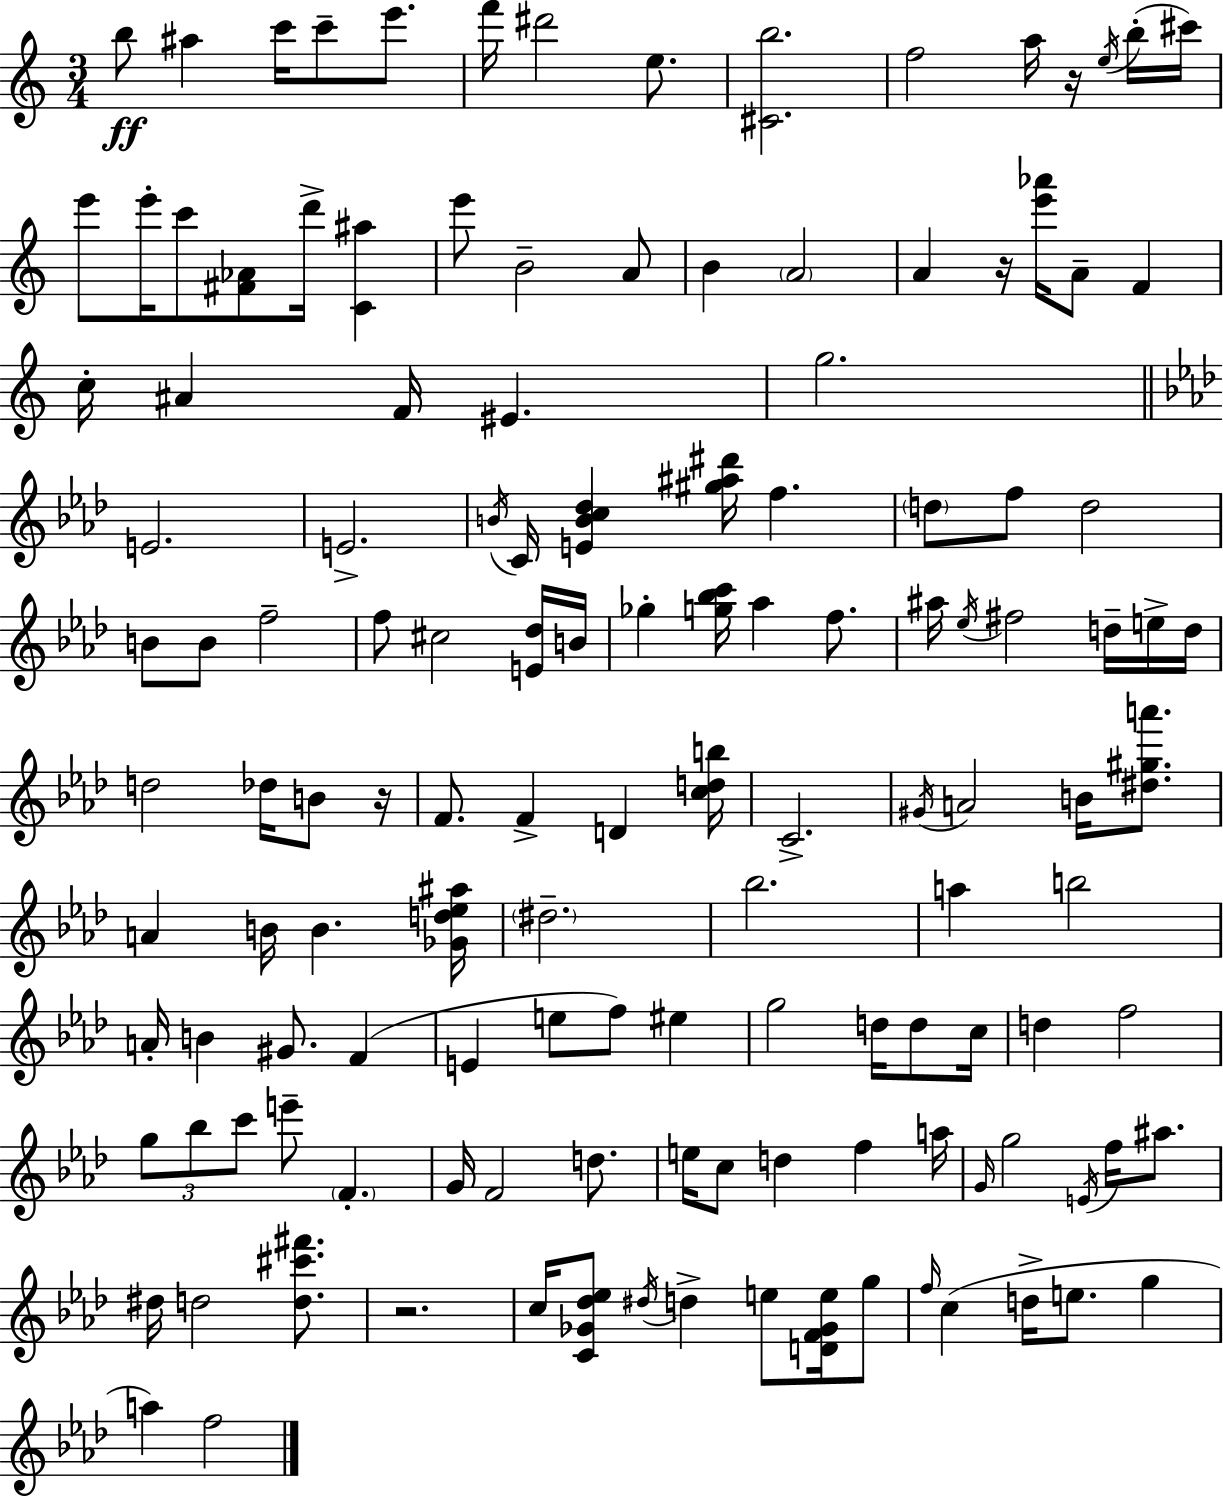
X:1
T:
M:3/4
L:1/8
K:C
!ff!b ^a2 c'/2 !tenuto!c' e'3/2 | f'/2 ^d'4 e3/2 | [^Cb]6 | f4 a/2 z/2 {/e/2} (.b/2 ^c'/2) |
e' .e'/2 c' [^F_A] !accent!d'/2 [C^a]2 | e' !tenuto!B4 A | B2 A4 | A2 z/2 [e'_a']/2 !tenuto!=A F2 |
.c/2 ^A2 F/2 ^E3 | g6 ||
K:Ab
=E6 | !accent!=E6 | {/=B/2} C/2 [=E=Bcd]2 [^g^a^d']/2 f3 | =d f =d4 |
=B =B !tenuto!f4 | f ^c4 [=Ed]/2 =B/2 | ._g2 [=gbc']/2 a2 f3/2 | ^a/2 {/e/2} ^f4 !tenuto!=d/2 !accent!=e/2 =d/2 |
=d4 _d/2 =B z/2 | F3/2 !accent!F2 =D2 [c=d=b]/2 | !accent!C6 | {/^G/2} =A4 =B/2 [^d^g=a']3/2 |
=A2 =B/2 =B3 [_G=de^a]/2 | !tenuto!^d6 | b6 | =a2 =b4 |
.=A/2 =B2 ^G3/2 (F2 | =E2 =e f) ^e2 | g4 =d/2 =d c/2 | =d2 f4 |
(3g b c' !tenuto!=e' .F3 | G/2 F4 =d3/2 | =e/2 c =d2 f2 =a/2 | {G/2} g4 {/=E/2} f/2 ^a3/2 |
^d/2 =d4 [=d^c'^f']3/2 | z6 | c/2 [C_Gde] {/^d/2} !accent!=d2 =e [=DF_G=e]/2 =g | {f/2} (c2 !accent!=d/2 =e3/2 g2 |
=a2) f4 |]